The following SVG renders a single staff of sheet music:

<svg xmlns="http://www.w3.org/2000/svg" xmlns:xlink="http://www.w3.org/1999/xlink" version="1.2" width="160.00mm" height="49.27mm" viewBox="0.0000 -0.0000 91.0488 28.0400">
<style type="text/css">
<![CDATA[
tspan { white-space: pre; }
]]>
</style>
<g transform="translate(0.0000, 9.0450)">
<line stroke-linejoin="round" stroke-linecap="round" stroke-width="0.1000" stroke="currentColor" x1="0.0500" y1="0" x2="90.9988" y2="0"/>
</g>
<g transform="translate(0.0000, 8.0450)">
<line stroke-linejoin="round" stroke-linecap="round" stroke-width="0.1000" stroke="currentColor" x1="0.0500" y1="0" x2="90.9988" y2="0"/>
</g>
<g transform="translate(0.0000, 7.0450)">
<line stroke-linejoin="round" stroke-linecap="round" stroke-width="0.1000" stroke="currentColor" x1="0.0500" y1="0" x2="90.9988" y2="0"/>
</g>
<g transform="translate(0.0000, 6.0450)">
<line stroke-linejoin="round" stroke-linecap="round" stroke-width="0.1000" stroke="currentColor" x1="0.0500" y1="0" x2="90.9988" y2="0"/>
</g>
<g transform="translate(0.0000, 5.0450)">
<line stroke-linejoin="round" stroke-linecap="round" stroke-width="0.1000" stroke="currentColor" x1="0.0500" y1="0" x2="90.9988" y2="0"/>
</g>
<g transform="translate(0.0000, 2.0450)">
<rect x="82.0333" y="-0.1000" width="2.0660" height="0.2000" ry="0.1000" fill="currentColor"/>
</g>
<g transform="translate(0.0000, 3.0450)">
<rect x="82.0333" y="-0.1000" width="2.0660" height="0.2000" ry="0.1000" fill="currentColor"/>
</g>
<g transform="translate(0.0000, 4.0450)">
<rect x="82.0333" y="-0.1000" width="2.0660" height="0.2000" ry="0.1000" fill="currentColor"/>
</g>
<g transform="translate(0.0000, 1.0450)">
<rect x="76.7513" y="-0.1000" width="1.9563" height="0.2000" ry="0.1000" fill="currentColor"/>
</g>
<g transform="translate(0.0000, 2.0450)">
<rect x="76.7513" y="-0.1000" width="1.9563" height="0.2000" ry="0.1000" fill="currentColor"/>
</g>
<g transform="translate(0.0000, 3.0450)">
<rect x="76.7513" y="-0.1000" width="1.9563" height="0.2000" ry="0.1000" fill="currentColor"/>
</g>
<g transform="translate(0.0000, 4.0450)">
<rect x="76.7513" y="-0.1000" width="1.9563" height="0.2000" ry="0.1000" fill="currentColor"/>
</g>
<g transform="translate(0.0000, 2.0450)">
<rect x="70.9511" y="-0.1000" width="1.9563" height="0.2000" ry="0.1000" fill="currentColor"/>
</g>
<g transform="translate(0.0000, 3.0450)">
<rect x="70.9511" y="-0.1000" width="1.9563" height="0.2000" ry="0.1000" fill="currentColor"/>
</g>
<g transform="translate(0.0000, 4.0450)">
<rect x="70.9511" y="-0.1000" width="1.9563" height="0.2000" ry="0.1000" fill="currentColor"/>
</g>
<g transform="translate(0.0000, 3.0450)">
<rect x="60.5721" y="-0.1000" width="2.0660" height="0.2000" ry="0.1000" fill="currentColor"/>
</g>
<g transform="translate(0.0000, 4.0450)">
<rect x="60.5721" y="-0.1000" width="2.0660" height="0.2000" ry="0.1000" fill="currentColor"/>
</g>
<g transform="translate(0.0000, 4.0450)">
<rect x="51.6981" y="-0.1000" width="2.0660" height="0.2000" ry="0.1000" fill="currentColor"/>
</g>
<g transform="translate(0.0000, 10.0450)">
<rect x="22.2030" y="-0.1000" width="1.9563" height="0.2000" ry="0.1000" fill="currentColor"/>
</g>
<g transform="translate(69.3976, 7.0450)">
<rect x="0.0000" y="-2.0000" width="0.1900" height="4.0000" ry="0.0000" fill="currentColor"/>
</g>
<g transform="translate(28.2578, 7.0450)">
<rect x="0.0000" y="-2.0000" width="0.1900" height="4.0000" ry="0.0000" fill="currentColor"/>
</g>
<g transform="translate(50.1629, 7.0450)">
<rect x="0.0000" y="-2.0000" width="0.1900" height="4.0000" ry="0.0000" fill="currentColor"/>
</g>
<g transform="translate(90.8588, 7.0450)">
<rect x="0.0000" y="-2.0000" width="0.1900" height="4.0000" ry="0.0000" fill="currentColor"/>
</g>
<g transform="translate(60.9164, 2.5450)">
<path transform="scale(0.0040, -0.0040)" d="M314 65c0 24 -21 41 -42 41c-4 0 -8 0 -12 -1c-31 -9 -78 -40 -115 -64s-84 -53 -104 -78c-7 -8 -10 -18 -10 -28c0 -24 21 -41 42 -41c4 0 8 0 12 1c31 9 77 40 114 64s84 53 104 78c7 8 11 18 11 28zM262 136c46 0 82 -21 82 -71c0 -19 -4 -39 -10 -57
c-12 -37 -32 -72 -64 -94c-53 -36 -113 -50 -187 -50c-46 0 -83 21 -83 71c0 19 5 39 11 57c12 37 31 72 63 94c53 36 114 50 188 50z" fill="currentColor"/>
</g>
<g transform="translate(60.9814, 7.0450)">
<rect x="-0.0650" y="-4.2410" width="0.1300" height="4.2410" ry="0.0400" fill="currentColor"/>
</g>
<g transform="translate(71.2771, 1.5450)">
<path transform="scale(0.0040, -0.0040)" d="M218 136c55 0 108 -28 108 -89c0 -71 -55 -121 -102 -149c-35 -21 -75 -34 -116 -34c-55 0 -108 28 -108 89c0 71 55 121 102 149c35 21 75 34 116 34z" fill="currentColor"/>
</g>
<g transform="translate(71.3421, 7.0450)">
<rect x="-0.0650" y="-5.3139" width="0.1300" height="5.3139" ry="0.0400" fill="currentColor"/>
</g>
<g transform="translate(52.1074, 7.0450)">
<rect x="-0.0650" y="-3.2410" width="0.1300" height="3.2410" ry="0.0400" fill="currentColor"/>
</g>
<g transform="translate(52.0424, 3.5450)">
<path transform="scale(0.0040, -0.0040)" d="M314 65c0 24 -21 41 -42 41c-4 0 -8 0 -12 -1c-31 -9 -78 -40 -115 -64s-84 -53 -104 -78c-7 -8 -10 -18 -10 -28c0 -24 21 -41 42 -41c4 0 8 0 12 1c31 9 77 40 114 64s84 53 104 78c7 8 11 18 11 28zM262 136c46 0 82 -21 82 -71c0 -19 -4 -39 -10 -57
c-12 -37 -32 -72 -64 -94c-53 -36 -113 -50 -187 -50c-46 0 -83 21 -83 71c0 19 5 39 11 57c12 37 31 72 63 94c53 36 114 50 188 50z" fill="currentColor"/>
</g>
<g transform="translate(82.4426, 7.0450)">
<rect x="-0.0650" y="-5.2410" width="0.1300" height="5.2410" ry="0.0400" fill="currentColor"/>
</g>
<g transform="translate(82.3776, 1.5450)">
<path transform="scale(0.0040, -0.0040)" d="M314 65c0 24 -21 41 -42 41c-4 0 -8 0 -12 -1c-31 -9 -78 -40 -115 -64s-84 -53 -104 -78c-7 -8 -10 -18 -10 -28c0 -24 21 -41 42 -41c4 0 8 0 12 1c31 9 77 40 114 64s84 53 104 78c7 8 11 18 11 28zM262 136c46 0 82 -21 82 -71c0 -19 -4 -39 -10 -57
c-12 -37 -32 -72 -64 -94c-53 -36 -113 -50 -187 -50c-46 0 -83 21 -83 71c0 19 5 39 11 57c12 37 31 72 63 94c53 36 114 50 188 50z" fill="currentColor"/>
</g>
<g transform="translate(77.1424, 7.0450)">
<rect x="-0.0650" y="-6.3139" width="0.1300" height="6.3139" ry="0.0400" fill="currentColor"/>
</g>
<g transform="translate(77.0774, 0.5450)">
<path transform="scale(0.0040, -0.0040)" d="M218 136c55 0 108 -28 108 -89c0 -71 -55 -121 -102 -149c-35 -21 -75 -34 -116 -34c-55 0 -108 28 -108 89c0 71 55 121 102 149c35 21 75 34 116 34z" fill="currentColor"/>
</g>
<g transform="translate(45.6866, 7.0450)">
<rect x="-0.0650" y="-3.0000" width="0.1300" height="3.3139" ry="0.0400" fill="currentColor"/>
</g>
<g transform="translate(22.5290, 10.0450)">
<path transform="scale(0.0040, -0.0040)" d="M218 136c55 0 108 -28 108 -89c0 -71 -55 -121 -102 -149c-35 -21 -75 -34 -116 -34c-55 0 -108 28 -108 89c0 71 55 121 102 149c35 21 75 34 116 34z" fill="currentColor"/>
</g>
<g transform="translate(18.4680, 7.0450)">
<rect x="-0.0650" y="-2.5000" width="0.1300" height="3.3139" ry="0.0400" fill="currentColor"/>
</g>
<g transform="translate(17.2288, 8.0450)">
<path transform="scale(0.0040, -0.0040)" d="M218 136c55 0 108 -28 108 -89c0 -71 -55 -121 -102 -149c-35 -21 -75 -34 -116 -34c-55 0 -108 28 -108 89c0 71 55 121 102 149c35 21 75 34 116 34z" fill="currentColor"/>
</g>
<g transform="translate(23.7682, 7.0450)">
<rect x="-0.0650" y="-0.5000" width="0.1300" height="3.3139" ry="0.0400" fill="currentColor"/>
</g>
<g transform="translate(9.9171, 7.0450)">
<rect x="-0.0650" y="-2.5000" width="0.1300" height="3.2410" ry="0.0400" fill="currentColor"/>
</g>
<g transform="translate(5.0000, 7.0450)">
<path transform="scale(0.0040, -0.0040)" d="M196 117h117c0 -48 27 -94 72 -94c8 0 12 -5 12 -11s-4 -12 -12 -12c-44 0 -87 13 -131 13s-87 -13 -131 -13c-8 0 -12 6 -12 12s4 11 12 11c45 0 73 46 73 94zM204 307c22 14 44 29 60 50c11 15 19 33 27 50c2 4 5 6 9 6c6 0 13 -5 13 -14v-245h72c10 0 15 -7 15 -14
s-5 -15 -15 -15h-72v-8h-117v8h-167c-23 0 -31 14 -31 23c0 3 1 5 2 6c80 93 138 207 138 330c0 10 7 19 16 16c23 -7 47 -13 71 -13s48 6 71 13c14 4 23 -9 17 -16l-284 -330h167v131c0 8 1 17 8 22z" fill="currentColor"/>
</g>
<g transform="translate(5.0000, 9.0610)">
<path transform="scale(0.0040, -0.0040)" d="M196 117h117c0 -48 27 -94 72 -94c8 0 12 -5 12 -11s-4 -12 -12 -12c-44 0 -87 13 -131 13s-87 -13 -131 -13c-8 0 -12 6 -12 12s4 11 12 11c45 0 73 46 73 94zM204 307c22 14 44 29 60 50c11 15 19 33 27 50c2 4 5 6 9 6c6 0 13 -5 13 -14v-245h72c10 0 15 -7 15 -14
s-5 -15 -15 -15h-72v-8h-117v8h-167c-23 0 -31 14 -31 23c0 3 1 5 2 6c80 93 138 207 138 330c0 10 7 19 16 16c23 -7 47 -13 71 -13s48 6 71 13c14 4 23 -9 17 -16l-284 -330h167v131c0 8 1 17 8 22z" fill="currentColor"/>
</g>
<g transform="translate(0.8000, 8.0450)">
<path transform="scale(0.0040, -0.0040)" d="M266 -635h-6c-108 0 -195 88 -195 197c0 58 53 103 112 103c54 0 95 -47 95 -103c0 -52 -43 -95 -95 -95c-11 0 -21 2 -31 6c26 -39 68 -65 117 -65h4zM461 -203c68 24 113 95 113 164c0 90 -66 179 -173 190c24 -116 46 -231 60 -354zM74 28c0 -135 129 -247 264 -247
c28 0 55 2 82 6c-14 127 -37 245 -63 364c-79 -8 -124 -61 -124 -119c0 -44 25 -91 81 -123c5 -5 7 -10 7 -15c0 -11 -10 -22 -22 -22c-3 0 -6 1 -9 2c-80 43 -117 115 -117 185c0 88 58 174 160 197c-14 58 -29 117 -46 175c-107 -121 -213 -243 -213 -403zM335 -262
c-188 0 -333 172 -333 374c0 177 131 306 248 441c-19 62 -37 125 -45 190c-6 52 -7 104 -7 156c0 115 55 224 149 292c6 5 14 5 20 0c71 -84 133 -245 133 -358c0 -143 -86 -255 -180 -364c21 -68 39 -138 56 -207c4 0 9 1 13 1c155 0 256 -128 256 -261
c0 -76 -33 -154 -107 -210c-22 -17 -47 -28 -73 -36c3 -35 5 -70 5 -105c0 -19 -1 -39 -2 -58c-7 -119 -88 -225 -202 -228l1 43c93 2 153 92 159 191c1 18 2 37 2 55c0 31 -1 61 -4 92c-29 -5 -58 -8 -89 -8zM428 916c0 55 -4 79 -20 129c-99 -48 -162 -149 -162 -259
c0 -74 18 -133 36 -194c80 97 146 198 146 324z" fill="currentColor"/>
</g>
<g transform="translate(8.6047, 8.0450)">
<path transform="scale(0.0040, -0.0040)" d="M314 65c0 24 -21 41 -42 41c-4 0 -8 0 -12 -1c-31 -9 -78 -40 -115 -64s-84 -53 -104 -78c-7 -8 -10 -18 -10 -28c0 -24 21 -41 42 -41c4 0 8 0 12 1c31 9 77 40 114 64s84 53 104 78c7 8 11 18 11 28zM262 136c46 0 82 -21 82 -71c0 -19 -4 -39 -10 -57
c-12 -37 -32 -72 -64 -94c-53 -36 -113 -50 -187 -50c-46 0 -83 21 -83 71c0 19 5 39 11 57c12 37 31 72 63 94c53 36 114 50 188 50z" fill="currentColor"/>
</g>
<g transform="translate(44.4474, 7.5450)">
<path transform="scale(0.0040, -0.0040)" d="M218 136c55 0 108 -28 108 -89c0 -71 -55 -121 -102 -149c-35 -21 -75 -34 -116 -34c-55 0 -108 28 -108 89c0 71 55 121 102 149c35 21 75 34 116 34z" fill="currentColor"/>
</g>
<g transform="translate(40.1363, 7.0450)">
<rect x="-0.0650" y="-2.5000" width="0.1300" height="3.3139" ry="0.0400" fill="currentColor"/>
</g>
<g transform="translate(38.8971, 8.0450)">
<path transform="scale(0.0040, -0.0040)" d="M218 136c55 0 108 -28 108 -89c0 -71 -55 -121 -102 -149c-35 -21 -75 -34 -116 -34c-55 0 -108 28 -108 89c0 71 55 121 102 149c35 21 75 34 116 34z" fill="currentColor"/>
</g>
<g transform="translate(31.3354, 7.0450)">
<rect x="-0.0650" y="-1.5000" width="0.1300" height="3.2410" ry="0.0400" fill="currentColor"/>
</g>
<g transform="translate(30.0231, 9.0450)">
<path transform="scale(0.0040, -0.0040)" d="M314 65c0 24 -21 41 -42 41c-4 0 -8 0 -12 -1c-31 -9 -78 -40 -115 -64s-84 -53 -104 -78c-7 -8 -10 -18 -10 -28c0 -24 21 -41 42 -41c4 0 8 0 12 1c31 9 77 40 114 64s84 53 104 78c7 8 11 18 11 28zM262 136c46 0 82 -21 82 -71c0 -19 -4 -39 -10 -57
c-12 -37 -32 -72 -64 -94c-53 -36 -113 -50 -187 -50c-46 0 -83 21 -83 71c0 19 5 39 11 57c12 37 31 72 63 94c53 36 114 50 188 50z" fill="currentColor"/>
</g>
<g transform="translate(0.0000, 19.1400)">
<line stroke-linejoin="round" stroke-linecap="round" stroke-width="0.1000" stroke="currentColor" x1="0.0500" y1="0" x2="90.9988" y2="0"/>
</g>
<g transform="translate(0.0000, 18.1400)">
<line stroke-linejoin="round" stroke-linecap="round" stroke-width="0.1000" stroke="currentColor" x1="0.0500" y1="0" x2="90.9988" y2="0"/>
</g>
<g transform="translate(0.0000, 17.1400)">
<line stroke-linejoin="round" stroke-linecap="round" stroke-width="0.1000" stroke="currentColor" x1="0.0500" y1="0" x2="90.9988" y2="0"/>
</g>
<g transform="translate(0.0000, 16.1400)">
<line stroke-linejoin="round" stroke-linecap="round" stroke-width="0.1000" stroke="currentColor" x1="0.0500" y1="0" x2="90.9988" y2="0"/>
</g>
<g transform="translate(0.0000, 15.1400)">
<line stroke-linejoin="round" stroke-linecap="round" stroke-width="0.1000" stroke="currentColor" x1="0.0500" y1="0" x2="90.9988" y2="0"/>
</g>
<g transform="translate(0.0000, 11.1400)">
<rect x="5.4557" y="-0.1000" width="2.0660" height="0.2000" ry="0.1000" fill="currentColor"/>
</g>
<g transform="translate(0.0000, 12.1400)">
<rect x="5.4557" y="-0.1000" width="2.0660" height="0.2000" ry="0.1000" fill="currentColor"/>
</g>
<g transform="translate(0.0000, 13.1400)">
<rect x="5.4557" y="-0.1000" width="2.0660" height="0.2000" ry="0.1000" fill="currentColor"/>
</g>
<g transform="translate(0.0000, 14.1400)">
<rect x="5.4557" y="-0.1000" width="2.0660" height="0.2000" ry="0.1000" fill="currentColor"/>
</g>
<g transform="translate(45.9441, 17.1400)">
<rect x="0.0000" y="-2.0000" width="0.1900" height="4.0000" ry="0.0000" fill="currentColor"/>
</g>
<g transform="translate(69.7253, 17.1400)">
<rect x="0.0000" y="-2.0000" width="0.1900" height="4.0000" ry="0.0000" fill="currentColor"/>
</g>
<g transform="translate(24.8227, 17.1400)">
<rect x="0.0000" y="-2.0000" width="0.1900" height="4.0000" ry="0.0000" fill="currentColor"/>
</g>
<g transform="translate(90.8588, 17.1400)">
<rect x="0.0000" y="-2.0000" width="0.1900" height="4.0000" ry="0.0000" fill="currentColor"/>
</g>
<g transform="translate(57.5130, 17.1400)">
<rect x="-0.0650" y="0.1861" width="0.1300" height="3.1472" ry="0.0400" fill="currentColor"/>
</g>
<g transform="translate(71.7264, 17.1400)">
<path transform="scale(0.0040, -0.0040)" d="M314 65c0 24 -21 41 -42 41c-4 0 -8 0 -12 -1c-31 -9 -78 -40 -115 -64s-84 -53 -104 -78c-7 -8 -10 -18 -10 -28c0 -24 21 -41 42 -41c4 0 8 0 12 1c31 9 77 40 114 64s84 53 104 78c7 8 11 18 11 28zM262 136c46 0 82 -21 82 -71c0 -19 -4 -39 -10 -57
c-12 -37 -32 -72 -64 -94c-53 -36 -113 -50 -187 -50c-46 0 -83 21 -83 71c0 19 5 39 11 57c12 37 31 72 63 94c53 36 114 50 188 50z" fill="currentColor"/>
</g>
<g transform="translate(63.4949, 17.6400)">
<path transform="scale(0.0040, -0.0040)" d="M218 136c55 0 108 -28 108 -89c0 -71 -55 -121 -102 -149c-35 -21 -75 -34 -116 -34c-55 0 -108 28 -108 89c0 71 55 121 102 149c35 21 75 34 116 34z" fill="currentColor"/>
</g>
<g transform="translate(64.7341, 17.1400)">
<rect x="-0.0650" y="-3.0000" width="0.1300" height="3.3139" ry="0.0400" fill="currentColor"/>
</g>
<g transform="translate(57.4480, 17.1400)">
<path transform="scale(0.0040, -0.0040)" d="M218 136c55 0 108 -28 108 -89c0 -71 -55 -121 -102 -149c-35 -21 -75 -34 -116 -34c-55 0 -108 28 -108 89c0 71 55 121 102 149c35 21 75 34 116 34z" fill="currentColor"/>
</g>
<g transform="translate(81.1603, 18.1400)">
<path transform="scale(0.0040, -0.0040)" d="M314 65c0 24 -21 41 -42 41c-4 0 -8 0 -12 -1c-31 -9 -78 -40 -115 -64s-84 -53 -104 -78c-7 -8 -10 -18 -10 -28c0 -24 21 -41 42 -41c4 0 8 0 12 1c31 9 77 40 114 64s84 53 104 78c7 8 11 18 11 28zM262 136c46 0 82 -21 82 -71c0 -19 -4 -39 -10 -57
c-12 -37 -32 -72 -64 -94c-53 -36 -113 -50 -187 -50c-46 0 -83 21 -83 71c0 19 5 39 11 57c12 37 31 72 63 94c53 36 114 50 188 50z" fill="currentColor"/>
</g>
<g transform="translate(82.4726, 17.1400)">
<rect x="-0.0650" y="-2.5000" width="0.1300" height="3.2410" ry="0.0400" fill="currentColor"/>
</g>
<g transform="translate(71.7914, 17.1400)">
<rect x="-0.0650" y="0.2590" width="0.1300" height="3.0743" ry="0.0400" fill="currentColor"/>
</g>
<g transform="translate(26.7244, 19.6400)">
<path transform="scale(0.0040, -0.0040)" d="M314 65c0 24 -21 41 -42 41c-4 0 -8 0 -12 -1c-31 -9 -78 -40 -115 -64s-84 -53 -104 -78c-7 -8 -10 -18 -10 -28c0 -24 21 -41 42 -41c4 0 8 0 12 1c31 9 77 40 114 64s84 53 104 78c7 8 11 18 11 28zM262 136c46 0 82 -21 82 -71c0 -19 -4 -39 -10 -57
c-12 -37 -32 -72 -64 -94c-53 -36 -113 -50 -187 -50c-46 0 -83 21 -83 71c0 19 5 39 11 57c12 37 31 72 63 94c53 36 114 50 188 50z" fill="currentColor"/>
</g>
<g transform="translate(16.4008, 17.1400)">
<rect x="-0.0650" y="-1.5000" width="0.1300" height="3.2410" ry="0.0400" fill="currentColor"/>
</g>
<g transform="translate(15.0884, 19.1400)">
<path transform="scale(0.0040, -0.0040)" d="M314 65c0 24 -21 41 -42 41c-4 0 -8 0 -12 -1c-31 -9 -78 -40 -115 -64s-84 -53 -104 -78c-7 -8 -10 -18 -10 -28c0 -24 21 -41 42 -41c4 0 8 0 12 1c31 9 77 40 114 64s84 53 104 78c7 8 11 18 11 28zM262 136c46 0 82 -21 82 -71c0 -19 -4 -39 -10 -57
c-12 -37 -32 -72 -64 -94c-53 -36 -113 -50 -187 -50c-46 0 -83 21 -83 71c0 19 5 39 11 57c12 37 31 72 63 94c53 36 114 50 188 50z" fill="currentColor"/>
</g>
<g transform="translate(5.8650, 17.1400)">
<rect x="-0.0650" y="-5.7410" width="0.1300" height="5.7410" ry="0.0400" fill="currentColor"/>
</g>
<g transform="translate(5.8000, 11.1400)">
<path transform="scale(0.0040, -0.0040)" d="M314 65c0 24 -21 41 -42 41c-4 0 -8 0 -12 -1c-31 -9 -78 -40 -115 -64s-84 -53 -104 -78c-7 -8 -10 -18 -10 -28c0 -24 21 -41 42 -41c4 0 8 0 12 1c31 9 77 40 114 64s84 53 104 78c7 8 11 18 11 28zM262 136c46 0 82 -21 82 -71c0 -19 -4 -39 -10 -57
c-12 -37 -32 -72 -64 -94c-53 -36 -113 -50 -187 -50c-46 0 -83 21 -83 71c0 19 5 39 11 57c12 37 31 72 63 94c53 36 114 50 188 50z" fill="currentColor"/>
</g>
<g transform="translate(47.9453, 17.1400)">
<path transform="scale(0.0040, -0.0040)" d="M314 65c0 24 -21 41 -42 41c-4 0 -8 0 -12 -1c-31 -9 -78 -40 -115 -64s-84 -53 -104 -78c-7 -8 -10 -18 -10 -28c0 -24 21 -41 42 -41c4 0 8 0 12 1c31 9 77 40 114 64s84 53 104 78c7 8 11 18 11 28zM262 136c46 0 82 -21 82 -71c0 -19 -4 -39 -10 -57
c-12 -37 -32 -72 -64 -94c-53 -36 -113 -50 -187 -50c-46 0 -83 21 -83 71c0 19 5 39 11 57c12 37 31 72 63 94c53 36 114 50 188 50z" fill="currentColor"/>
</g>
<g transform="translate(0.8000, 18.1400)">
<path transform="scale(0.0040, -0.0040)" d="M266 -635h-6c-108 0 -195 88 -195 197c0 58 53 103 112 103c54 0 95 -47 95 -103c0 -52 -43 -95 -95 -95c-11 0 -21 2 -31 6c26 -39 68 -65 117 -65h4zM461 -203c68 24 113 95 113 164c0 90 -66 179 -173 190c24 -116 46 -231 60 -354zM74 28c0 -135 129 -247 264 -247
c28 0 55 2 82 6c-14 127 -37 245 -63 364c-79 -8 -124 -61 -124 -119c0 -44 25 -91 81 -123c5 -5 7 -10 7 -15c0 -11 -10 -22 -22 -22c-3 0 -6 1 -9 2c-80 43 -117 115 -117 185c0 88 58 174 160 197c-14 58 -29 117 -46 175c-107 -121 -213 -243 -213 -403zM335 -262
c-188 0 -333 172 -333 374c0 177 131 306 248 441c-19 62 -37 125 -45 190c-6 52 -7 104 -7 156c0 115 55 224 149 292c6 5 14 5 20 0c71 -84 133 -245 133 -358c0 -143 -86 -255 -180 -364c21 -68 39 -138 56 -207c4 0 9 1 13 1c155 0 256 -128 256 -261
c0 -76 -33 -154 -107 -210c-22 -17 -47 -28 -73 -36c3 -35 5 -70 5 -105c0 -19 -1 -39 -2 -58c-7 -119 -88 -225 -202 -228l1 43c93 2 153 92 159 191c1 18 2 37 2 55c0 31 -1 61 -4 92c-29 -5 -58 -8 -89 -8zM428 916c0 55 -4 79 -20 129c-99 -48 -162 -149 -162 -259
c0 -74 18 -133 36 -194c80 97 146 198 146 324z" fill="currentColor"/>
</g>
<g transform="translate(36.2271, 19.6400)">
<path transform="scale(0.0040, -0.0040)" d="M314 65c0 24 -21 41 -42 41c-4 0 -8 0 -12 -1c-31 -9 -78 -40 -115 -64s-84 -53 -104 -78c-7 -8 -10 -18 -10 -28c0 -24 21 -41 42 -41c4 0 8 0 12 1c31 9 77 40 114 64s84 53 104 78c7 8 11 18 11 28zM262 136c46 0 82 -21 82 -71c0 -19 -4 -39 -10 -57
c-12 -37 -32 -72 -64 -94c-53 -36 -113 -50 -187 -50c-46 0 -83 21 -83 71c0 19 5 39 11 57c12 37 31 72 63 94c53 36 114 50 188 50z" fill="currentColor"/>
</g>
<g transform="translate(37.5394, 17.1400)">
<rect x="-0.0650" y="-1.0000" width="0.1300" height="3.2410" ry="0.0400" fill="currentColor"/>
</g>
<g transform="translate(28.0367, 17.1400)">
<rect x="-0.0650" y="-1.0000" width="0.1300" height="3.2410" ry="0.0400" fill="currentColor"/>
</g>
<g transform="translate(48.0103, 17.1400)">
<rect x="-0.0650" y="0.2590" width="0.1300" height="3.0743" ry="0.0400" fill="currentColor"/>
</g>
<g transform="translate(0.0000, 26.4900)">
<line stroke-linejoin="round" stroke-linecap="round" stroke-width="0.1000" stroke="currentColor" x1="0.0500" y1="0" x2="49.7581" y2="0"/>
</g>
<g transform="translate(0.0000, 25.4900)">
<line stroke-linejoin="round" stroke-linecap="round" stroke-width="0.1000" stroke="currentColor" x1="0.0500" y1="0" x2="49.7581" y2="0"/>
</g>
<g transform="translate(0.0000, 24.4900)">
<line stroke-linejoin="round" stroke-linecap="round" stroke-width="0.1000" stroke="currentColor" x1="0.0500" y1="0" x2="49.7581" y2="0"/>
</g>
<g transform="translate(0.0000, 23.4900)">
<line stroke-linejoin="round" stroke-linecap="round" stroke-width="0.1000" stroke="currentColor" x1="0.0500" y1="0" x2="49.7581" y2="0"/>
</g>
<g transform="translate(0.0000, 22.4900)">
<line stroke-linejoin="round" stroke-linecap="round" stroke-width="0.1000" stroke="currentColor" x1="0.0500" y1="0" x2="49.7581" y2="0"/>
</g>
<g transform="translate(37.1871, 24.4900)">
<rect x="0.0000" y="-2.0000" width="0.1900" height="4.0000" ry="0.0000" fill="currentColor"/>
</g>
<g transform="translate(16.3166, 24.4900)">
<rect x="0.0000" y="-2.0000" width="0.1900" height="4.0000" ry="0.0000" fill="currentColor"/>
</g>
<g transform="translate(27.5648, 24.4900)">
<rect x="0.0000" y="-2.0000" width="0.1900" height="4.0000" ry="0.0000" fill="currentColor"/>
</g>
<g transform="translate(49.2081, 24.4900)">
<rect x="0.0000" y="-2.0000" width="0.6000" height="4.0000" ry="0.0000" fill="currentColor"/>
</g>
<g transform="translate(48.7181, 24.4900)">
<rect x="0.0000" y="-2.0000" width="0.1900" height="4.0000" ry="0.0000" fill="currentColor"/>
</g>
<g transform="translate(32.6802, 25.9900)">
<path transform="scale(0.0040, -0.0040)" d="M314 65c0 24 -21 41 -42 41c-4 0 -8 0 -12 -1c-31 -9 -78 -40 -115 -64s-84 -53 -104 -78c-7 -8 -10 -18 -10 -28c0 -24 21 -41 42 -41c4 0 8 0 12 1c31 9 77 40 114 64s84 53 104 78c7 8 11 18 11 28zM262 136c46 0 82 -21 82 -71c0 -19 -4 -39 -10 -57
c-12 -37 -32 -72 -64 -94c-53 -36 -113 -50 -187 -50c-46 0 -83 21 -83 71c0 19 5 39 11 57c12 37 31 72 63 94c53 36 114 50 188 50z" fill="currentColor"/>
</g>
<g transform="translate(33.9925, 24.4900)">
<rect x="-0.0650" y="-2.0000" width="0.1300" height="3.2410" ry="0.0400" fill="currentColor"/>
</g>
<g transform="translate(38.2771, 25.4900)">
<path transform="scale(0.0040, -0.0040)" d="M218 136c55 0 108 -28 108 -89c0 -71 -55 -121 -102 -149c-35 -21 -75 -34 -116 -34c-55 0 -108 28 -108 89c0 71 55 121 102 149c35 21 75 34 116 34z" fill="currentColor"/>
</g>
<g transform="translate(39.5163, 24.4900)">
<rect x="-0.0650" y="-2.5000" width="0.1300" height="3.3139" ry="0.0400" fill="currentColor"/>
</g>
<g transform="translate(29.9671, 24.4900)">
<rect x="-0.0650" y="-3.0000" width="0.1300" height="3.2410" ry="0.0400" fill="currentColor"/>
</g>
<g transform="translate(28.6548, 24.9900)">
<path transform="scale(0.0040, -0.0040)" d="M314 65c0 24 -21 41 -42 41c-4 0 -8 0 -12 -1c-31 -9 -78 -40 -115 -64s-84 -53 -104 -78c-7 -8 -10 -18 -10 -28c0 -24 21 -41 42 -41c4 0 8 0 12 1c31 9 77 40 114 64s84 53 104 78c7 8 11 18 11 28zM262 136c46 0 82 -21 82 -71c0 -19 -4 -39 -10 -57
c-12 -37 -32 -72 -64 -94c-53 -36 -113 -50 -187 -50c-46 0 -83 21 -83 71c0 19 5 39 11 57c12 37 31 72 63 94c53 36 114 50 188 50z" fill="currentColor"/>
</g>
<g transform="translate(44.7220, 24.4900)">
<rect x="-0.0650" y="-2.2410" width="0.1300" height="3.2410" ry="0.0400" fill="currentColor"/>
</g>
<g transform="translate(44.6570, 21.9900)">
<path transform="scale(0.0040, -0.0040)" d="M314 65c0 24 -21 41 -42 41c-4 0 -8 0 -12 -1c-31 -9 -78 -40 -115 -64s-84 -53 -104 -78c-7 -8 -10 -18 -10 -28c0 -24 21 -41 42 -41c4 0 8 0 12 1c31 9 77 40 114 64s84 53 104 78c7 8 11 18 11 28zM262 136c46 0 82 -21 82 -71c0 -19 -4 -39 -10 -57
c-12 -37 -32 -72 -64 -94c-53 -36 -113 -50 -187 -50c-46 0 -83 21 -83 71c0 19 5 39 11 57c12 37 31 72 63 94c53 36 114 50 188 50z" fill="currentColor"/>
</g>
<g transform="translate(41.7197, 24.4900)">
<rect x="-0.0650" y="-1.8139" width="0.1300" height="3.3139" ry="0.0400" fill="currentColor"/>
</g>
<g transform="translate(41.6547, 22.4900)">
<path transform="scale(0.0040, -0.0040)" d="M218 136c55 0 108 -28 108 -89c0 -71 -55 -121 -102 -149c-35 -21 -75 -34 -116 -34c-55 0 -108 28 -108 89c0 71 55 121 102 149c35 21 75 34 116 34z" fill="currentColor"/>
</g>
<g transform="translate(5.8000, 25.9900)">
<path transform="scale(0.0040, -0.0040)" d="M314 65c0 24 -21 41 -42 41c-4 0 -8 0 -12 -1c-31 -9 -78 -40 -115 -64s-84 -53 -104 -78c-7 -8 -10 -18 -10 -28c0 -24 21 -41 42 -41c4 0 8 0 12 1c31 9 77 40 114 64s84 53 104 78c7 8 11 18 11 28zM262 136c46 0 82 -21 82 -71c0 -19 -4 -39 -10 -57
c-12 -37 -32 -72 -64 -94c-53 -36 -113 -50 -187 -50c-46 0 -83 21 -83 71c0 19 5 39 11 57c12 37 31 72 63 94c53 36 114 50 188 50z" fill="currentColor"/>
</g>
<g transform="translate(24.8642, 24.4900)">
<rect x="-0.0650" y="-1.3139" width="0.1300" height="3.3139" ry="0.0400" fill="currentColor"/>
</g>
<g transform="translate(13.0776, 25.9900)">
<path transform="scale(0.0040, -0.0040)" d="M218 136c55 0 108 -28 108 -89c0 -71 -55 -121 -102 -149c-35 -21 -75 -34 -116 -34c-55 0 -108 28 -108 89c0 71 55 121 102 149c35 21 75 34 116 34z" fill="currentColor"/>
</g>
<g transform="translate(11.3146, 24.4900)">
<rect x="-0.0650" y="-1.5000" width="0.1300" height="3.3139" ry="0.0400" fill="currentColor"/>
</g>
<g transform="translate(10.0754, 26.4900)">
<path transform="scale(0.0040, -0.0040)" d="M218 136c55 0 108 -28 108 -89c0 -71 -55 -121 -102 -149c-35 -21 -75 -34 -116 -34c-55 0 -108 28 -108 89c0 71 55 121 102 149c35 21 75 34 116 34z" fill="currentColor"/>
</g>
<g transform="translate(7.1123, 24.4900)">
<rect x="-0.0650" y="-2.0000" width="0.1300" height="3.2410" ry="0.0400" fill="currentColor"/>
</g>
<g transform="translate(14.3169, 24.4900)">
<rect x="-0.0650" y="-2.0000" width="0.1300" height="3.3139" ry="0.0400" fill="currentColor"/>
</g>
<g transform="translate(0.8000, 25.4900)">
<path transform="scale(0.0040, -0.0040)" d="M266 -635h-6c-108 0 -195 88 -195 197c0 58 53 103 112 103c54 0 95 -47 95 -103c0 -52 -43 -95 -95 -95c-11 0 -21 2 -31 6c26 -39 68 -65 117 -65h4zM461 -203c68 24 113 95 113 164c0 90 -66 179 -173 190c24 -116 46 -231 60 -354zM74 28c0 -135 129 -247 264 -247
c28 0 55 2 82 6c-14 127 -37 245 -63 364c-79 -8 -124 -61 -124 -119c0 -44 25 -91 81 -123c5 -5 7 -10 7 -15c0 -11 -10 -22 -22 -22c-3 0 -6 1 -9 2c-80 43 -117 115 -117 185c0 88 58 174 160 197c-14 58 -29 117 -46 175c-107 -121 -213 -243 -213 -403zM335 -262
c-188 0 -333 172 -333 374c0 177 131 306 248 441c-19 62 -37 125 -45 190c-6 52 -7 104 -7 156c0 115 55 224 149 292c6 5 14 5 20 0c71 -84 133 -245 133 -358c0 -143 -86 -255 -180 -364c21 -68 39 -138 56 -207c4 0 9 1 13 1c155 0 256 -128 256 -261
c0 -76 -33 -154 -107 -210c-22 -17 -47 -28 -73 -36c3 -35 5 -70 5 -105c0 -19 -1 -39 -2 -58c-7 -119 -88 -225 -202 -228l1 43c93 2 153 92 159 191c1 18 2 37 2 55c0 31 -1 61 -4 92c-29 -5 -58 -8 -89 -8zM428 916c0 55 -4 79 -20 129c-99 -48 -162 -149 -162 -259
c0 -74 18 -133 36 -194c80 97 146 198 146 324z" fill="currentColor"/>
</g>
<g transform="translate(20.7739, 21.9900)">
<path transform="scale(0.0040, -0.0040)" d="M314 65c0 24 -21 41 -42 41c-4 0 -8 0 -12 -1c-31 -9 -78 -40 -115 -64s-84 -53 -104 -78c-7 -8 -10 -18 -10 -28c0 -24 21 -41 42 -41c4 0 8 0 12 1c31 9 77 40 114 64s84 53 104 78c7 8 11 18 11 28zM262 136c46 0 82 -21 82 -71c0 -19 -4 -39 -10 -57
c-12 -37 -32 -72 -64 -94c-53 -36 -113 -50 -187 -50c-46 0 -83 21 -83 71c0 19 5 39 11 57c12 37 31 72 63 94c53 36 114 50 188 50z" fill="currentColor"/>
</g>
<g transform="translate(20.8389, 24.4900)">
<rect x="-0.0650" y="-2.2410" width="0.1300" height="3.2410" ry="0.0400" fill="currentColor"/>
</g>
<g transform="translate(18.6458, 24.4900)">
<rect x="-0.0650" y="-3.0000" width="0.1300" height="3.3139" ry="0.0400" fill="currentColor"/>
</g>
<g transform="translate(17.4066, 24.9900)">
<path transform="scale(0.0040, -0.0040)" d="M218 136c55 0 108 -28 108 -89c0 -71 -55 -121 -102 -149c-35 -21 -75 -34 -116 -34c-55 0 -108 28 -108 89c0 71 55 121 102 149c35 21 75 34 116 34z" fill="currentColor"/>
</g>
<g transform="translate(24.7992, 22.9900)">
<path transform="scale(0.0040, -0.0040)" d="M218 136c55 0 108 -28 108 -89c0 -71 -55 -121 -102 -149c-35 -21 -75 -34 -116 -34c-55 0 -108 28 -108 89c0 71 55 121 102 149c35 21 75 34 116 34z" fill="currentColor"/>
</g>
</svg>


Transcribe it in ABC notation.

X:1
T:
M:4/4
L:1/8
K:C
G4 G2 C2 | E4 G2 A2 | b4 d'4 | f'2 a'2 f'4 |
g'4 E4 | D4 D4 | B4 B2 A2 | B4 G4 |
F4 E2 F2 | A2 g4 e2 | A4 F4 | G2 f2 g4 |]